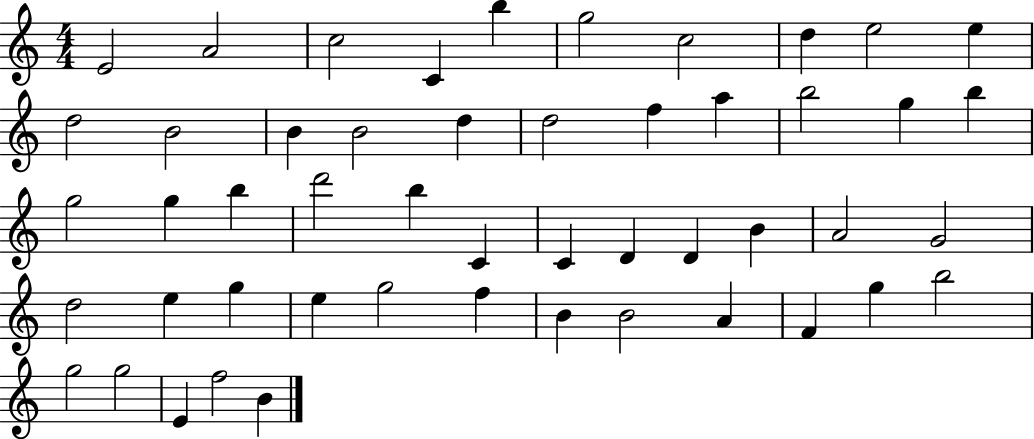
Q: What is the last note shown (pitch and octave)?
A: B4